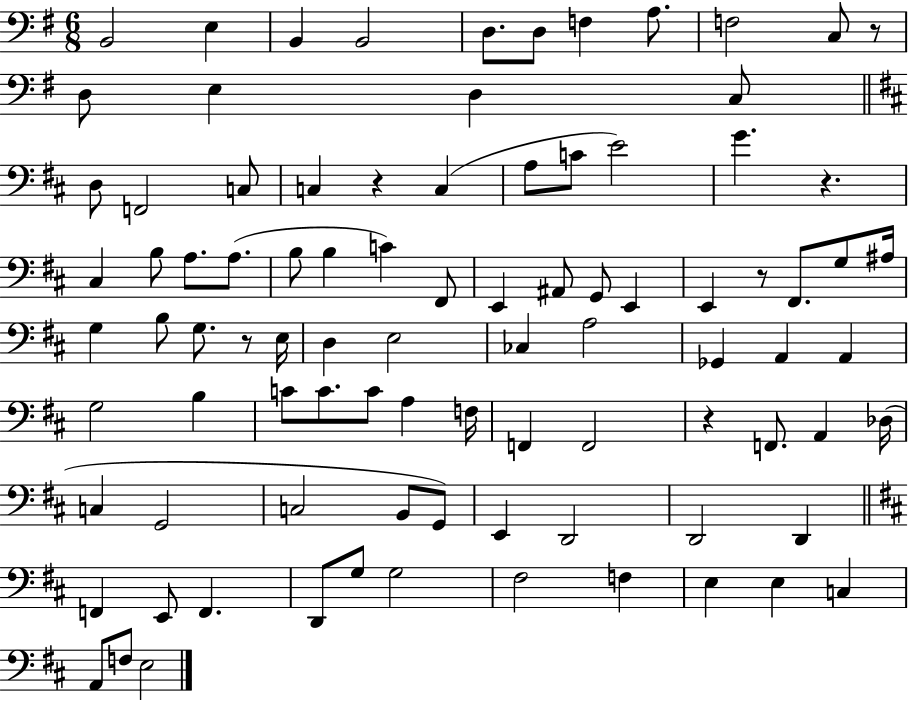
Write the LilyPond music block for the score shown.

{
  \clef bass
  \numericTimeSignature
  \time 6/8
  \key g \major
  b,2 e4 | b,4 b,2 | d8. d8 f4 a8. | f2 c8 r8 | \break d8 e4 d4 c8 | \bar "||" \break \key d \major d8 f,2 c8 | c4 r4 c4( | a8 c'8 e'2) | g'4. r4. | \break cis4 b8 a8. a8.( | b8 b4 c'4) fis,8 | e,4 ais,8 g,8 e,4 | e,4 r8 fis,8. g8 ais16 | \break g4 b8 g8. r8 e16 | d4 e2 | ces4 a2 | ges,4 a,4 a,4 | \break g2 b4 | c'8 c'8. c'8 a4 f16 | f,4 f,2 | r4 f,8. a,4 des16( | \break c4 g,2 | c2 b,8 g,8) | e,4 d,2 | d,2 d,4 | \break \bar "||" \break \key b \minor f,4 e,8 f,4. | d,8 g8 g2 | fis2 f4 | e4 e4 c4 | \break a,8 f8 e2 | \bar "|."
}